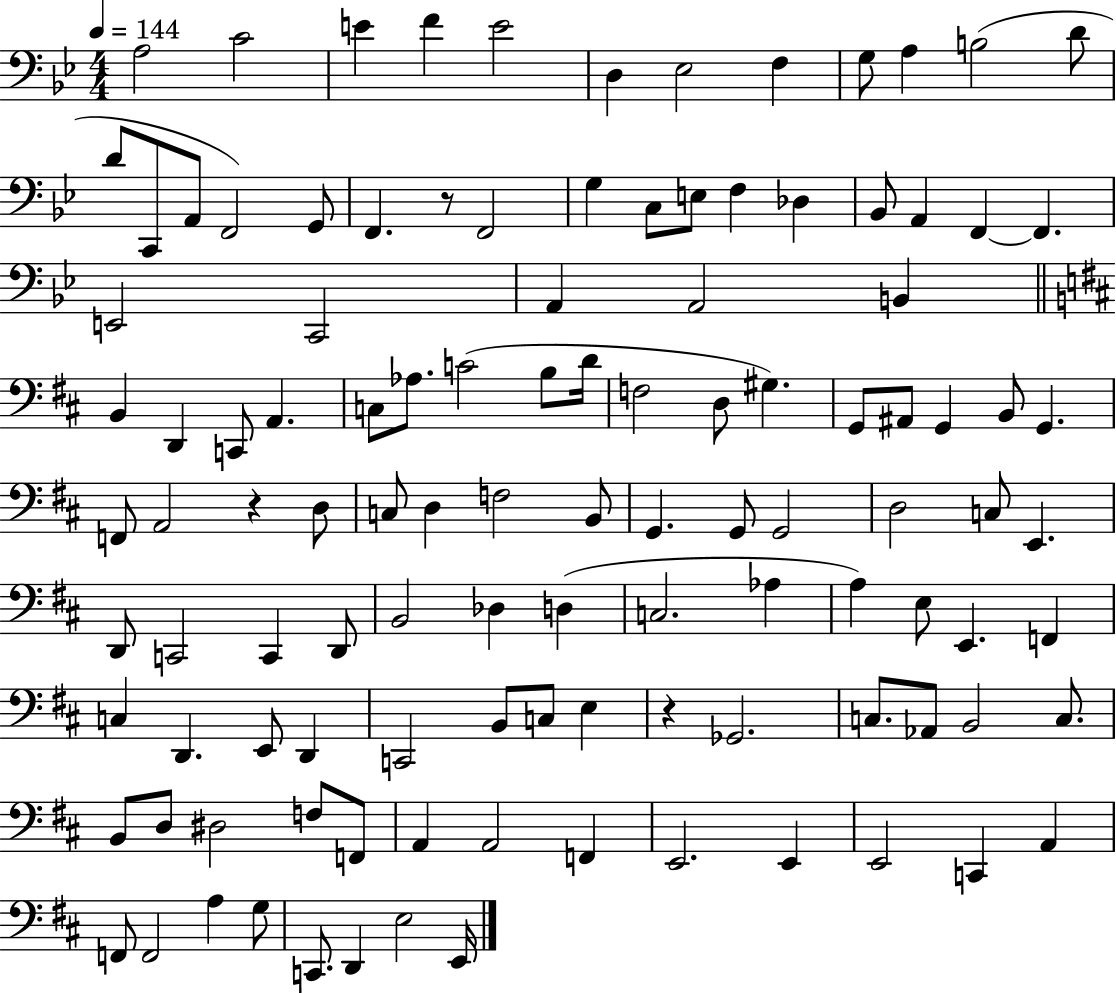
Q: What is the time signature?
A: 4/4